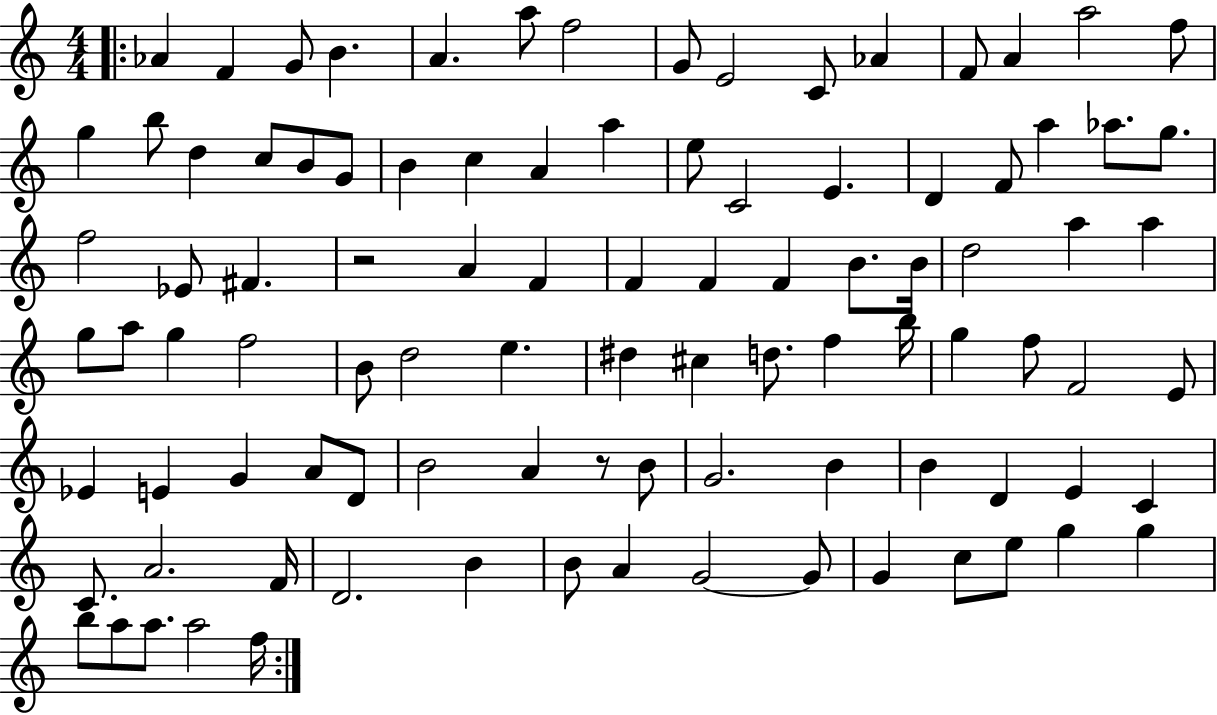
Ab4/q F4/q G4/e B4/q. A4/q. A5/e F5/h G4/e E4/h C4/e Ab4/q F4/e A4/q A5/h F5/e G5/q B5/e D5/q C5/e B4/e G4/e B4/q C5/q A4/q A5/q E5/e C4/h E4/q. D4/q F4/e A5/q Ab5/e. G5/e. F5/h Eb4/e F#4/q. R/h A4/q F4/q F4/q F4/q F4/q B4/e. B4/s D5/h A5/q A5/q G5/e A5/e G5/q F5/h B4/e D5/h E5/q. D#5/q C#5/q D5/e. F5/q B5/s G5/q F5/e F4/h E4/e Eb4/q E4/q G4/q A4/e D4/e B4/h A4/q R/e B4/e G4/h. B4/q B4/q D4/q E4/q C4/q C4/e. A4/h. F4/s D4/h. B4/q B4/e A4/q G4/h G4/e G4/q C5/e E5/e G5/q G5/q B5/e A5/e A5/e. A5/h F5/s